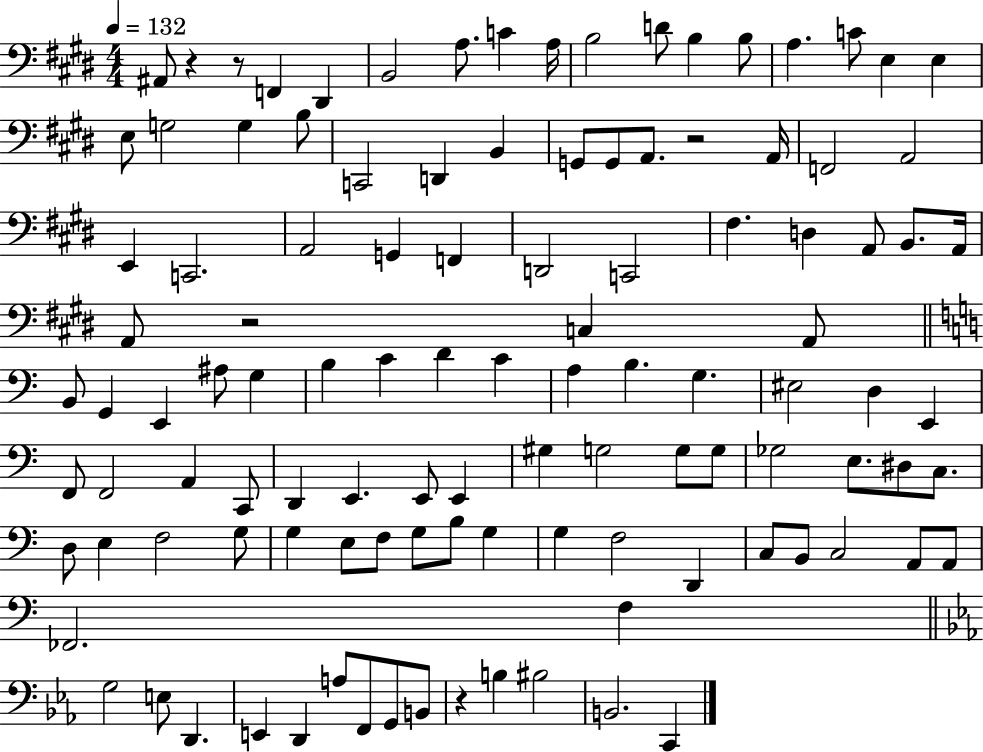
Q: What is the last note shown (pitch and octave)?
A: C2